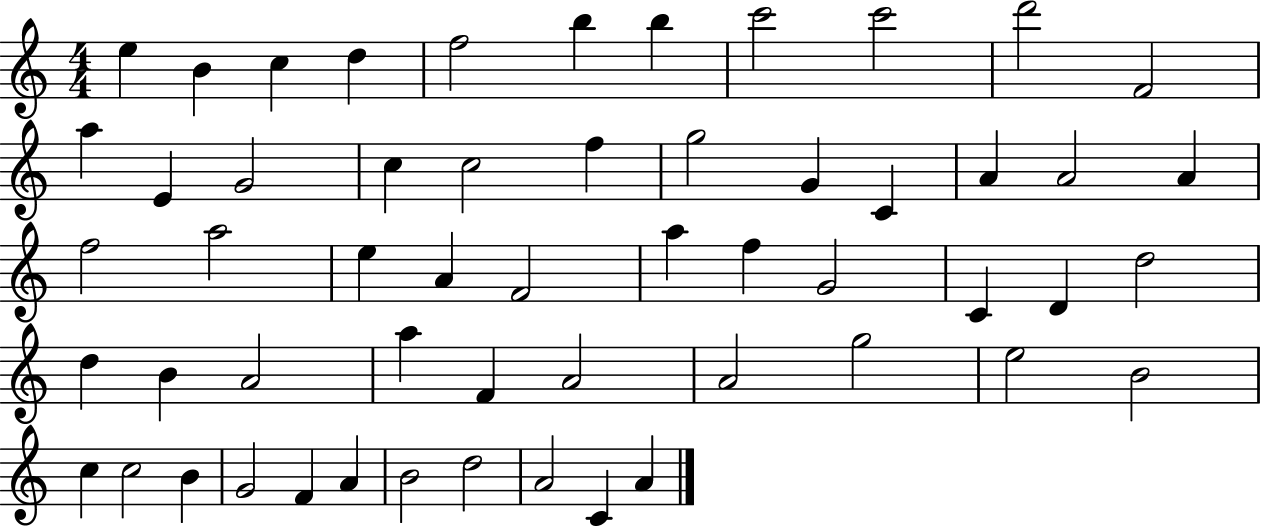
E5/q B4/q C5/q D5/q F5/h B5/q B5/q C6/h C6/h D6/h F4/h A5/q E4/q G4/h C5/q C5/h F5/q G5/h G4/q C4/q A4/q A4/h A4/q F5/h A5/h E5/q A4/q F4/h A5/q F5/q G4/h C4/q D4/q D5/h D5/q B4/q A4/h A5/q F4/q A4/h A4/h G5/h E5/h B4/h C5/q C5/h B4/q G4/h F4/q A4/q B4/h D5/h A4/h C4/q A4/q